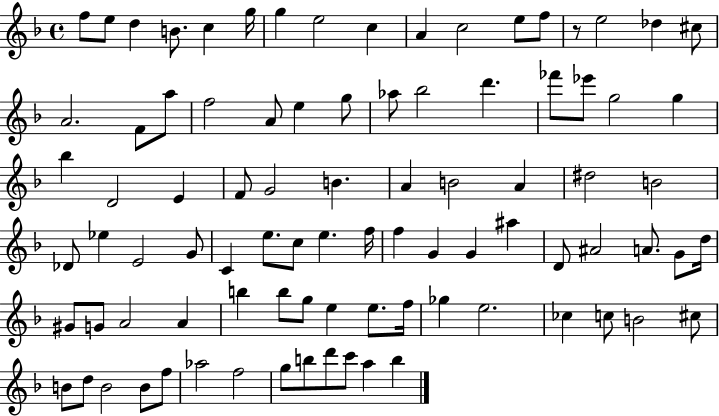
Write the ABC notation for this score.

X:1
T:
M:C
L:1/8
K:F
f e d2 =B3/2 c2 g/2 | g2 e4 c2 | A2 c4 e f | z e4 _d2 ^c |
A6 F a | f4 A e2 g | _a b4 d'3 | _f' _e' g4 g2 |
b2 D4 E2 | F G4 =B3 | A2 =B4 A2 | ^d4 =B4 |
_D _e2 =E4 G | C2 e3/2 c e3 f/2 | f2 G2 G2 ^a2 | D ^A4 =A3/2 G d/2 |
^G =G A4 A2 | =b2 =b g e2 e3/2 f/2 | _g2 e6 | _c2 =c =B4 ^c |
=B d =B4 =B f | _a4 f4 | g =b d' c' a2 =b2 |]